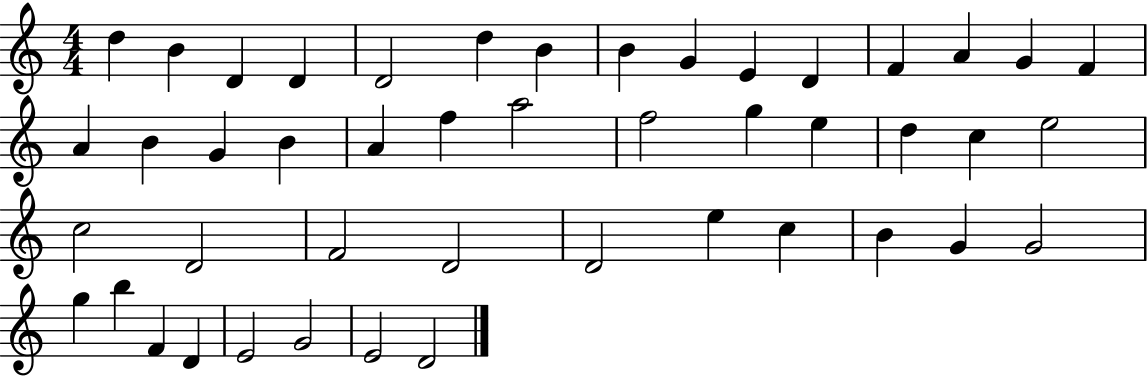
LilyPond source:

{
  \clef treble
  \numericTimeSignature
  \time 4/4
  \key c \major
  d''4 b'4 d'4 d'4 | d'2 d''4 b'4 | b'4 g'4 e'4 d'4 | f'4 a'4 g'4 f'4 | \break a'4 b'4 g'4 b'4 | a'4 f''4 a''2 | f''2 g''4 e''4 | d''4 c''4 e''2 | \break c''2 d'2 | f'2 d'2 | d'2 e''4 c''4 | b'4 g'4 g'2 | \break g''4 b''4 f'4 d'4 | e'2 g'2 | e'2 d'2 | \bar "|."
}